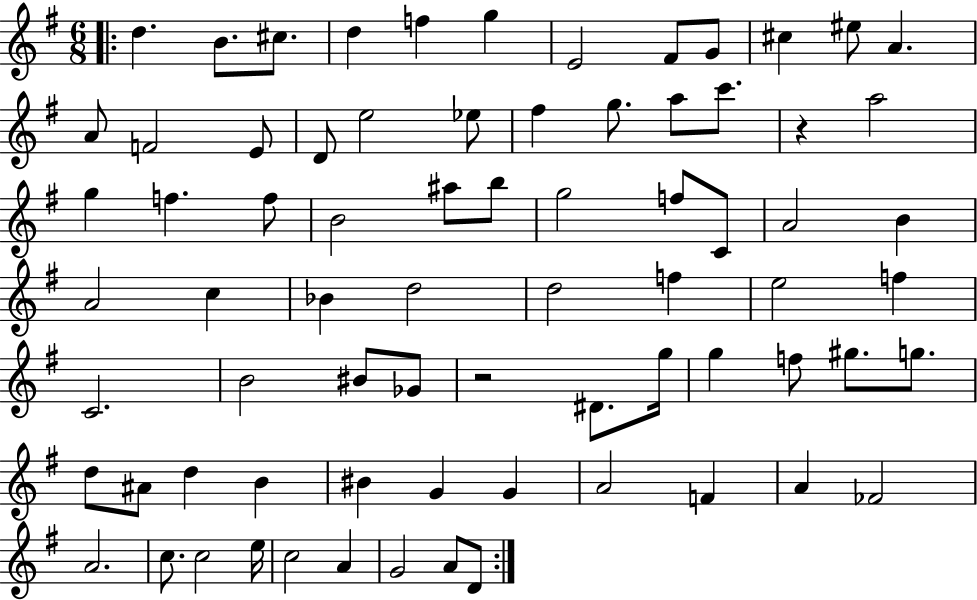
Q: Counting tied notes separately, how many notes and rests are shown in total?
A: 74